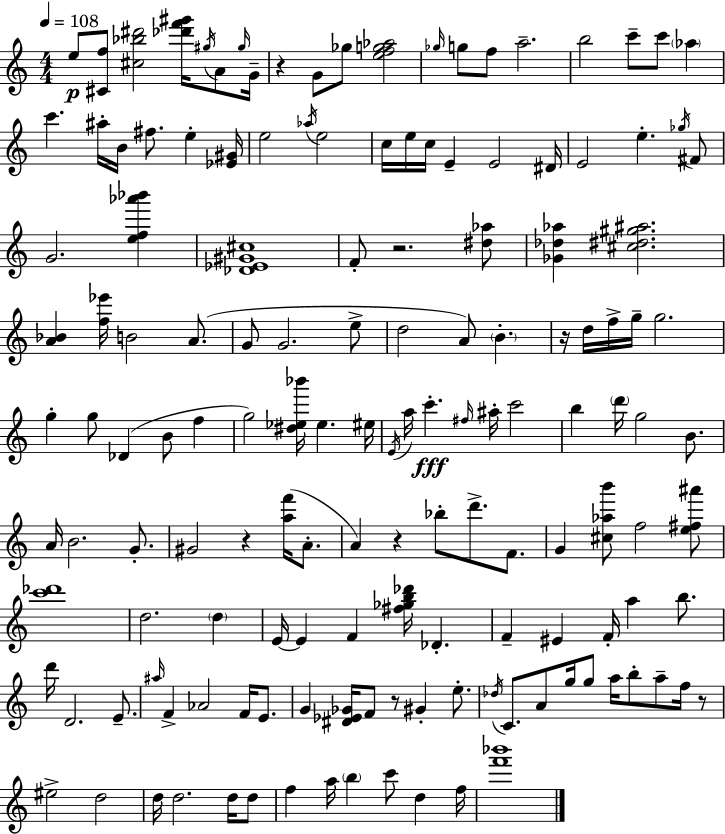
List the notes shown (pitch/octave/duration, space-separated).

E5/e [C#4,F5]/e [C#5,Bb5,D#6]/h [Db6,F6,G#6]/s {G#5/s} A4/e {G#5/s} G4/s R/q G4/e Gb5/e [E5,F5,G5,Ab5]/h {Gb5/s} G5/e F5/e A5/h. B5/h C6/e C6/e Ab5/q C6/q. A#5/s B4/s F#5/e. E5/q [Eb4,G#4]/s E5/h {Ab5/s} E5/h C5/s E5/s C5/s E4/q E4/h D#4/s E4/h E5/q. {Gb5/s} F#4/e G4/h. [E5,F5,Ab6,Bb6]/q [Db4,Eb4,G#4,C#5]/w F4/e R/h. [D#5,Ab5]/e [Gb4,Db5,Ab5]/q [C#5,D#5,G#5,A#5]/h. [A4,Bb4]/q [F5,Eb6]/s B4/h A4/e. G4/e G4/h. E5/e D5/h A4/e B4/q. R/s D5/s F5/s G5/s G5/h. G5/q G5/e Db4/q B4/e F5/q G5/h [D#5,Eb5,Bb6]/s Eb5/q. E#5/s {E4/s} A5/s C6/q. {F#5/s} A#5/s C6/h B5/q D6/s G5/h B4/e. A4/s B4/h. G4/e. G#4/h R/q [A5,F6]/s A4/e. A4/q R/q Bb5/e D6/e. F4/e. G4/q [C#5,Ab5,B6]/e F5/h [E5,F#5,A#6]/e [C6,Db6]/w D5/h. D5/q E4/s E4/q F4/q [F#5,Gb5,B5,Db6]/s Db4/q. F4/q E#4/q F4/s A5/q B5/e. D6/s D4/h. E4/e. {A#5/s} F4/q Ab4/h F4/s E4/e. G4/q [D#4,Eb4,Gb4]/s F4/e R/e G#4/q E5/e. {Db5/s} C4/e. A4/e G5/s G5/e A5/s B5/e A5/e F5/s R/e E#5/h D5/h D5/s D5/h. D5/s D5/e F5/q A5/s B5/q C6/e D5/q F5/s [F6,Bb6]/w